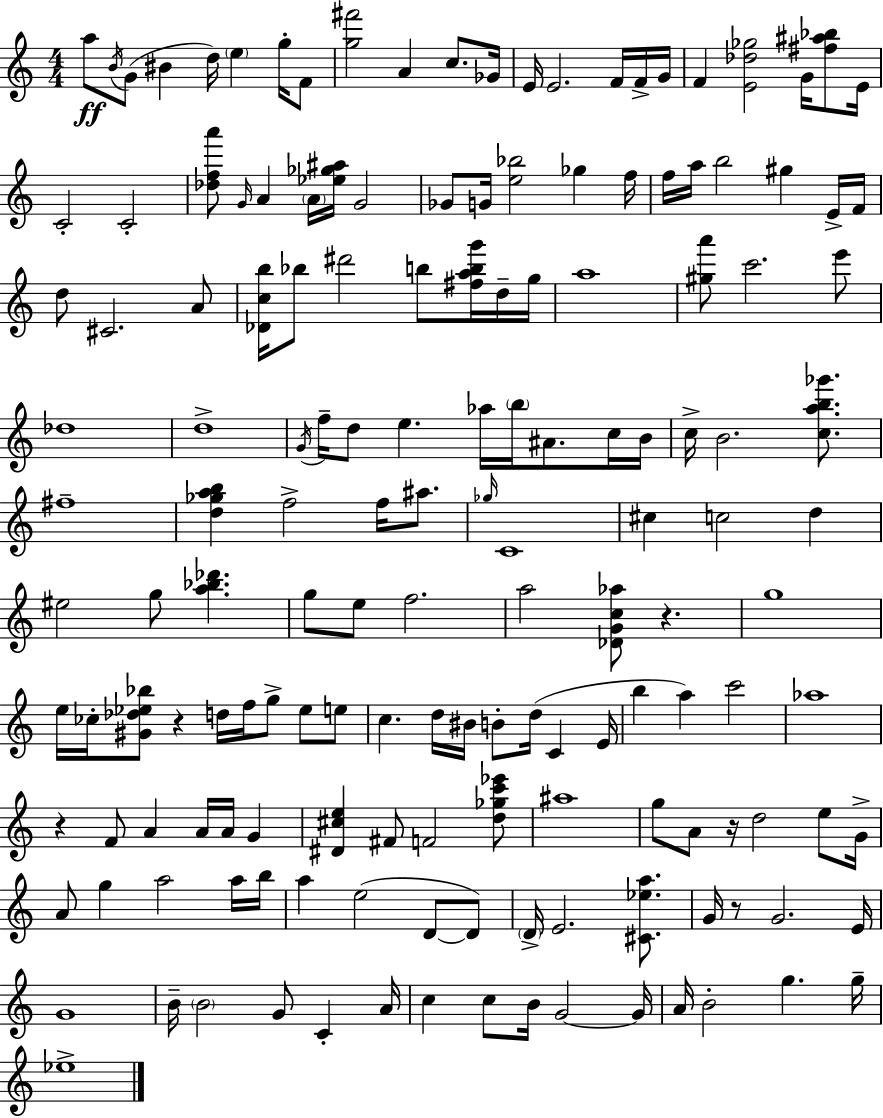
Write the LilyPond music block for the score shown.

{
  \clef treble
  \numericTimeSignature
  \time 4/4
  \key c \major
  a''8\ff \acciaccatura { b'16 }( g'8 bis'4 d''16) \parenthesize e''4 g''16-. f'8 | <g'' fis'''>2 a'4 c''8. ges'16 | e'16 e'2. f'16 f'16-> g'16 | f'4 <e' des'' ges''>2 g'16 <fis'' ais'' bes''>8 e'16 | \break c'2-. c'2-. | <des'' f'' a'''>8 \grace { g'16 } a'4 \parenthesize a'16 <ees'' ges'' ais''>16 g'2 | ges'8 g'16 <e'' bes''>2 ges''4 f''16 | f''16 a''16 b''2 gis''4 e'16-> f'16 | \break d''8 cis'2. a'8 | <des' c'' b''>16 bes''8 dis'''2 b''8 <fis'' a'' b'' g'''>16 d''16-- g''16 | a''1 | <gis'' a'''>8 c'''2. e'''8 | \break des''1 | d''1-> | \acciaccatura { g'16 } f''16-- d''8 e''4. aes''16 \parenthesize b''16 ais'8. c''16 b'16 | c''16-> b'2. <c'' a'' b'' ges'''>8. | \break fis''1-- | <d'' ges'' a'' b''>4 f''2-> f''16 ais''8. | \grace { ges''16 } c'1 | cis''4 c''2 d''4 | \break eis''2 g''8 <a'' bes'' des'''>4. | g''8 e''8 f''2. | a''2 <des' g' c'' aes''>8 r4. | g''1 | \break e''16 ces''16-. <gis' des'' ees'' bes''>8 r4 d''16 f''16 g''8-> ees''8 e''8 | c''4. d''16 bis'16 b'8-. d''16( c'4 e'16 | b''4 a''4) c'''2 | aes''1 | \break r4 f'8 a'4 a'16 a'16 g'4 | <dis' cis'' e''>4 fis'8 f'2 <d'' ges'' c''' ees'''>8 | ais''1 | g''8 a'8 r16 d''2 e''8 g'16-> | \break a'8 g''4 a''2 a''16 b''16 | a''4 e''2( d'8~ d'8) | \parenthesize d'16-> e'2. <cis' ees'' a''>8. | g'16 r8 g'2. e'16 | \break g'1 | b'16-- \parenthesize b'2 g'8 c'4-. a'16 | c''4 c''8 b'16 g'2~ g'16 | a'16 b'2-. g''4. g''16-- | \break ees''1-> | \bar "|."
}